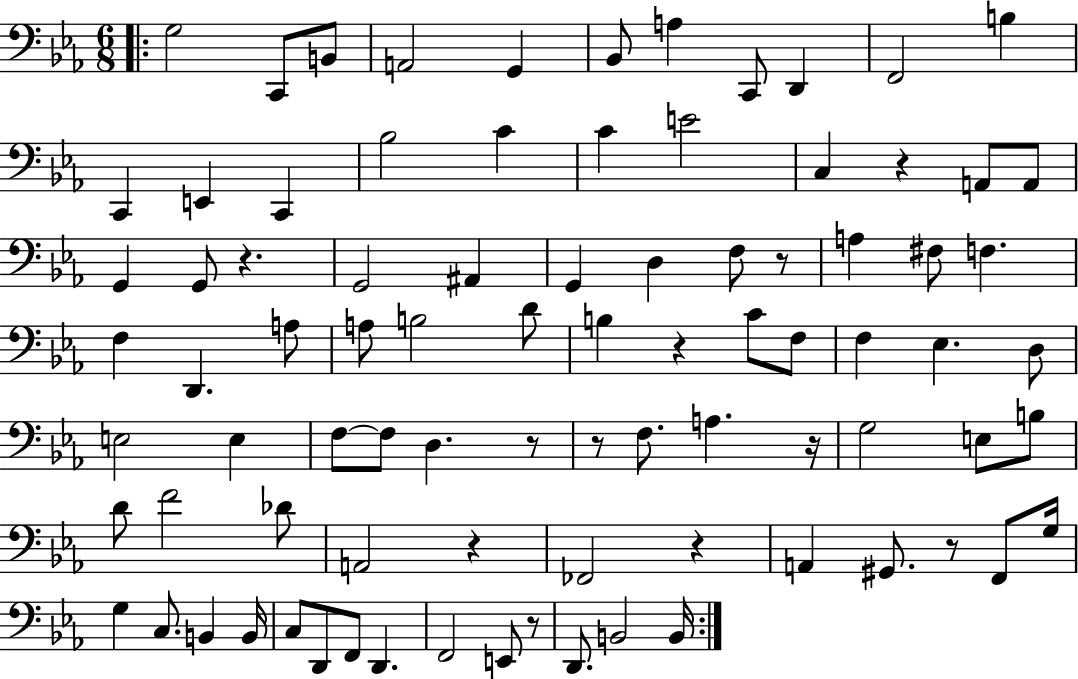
X:1
T:
M:6/8
L:1/8
K:Eb clef=bass
|: G,4 C,, =B,, | =A,,4 G,,2 | B,, =A,2 C,, D,,2 | F,,4 =B,2 |
C,,2 =E,,2 C,,2 | B,4 C2 | C2 =E4 | C,2 z2 =A,, =A,, |
G,,2 G,, z3 | G,,4 ^A,,2 | G,,2 D,2 F, z | =A,2 ^F, =F,3 |
F,2 D,,3 =A, | =A, =B,4 D | =B,2 z2 C F, | F,2 E,3 D, |
=E,4 =E,2 | F,- F, D,3 z | z F,3/2 =A,3 z/2 | G,4 =E, =B, |
D F4 _D | =A,,4 z2 | _F,,4 z2 | =A,,2 ^G,,3/2 z F,, =G,/2 |
G,2 C,3/2 =B,,2 =B,,/2 | C, D,, F,, D,,3 | F,,4 =E,, z | D,,3/2 =B,,4 =B,,/2 :|